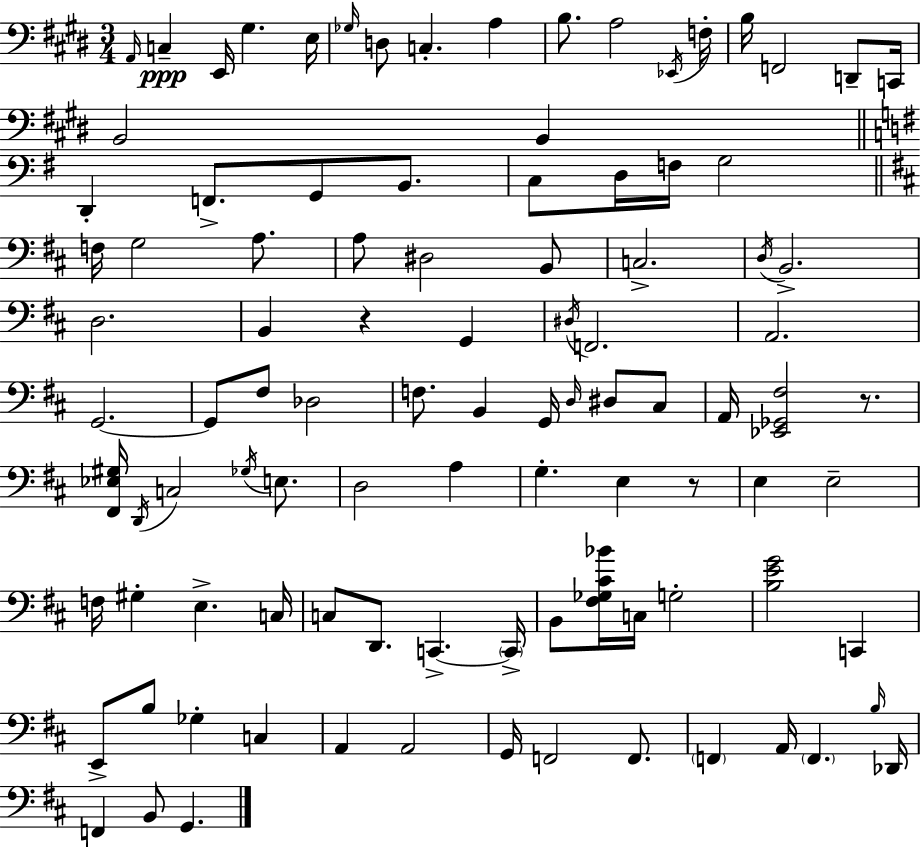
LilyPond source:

{
  \clef bass
  \numericTimeSignature
  \time 3/4
  \key e \major
  \grace { a,16 }\ppp c4-- e,16 gis4. e16 | \grace { ges16 } d8 c4.-. a4 | b8. a2 \acciaccatura { ees,16 } f16-. | b16 f,2 d,8-- c,16 | \break b,2 b,4 | \bar "||" \break \key g \major d,4-. f,8.-> g,8 b,8. | c8 d16 f16 g2 | \bar "||" \break \key d \major f16 g2 a8. | a8 dis2 b,8 | c2.-> | \acciaccatura { d16 } b,2.-> | \break d2. | b,4 r4 g,4 | \acciaccatura { dis16 } f,2. | a,2. | \break g,2.~ | g,8 fis8 des2 | f8. b,4 g,16 \grace { d16 } dis8 cis8 | a,16 <ees, ges, fis>2 r8. | \break <fis, ees gis>16 \acciaccatura { d,16 } c2 \acciaccatura { ges16 } e8. | d2 a4 | g4.-. e4 r8 | e4 e2-- | \break f16 gis4-. e4.-> c16 | c8 d,8. c,4.->~ \parenthesize c,16-> | b,8 <fis ges cis' bes'>16 c16 g2-. | <b e' g'>2 c,4 | \break e,8-> b8 ges4-. c4 | a,4 a,2 | g,16 f,2 f,8. | \parenthesize f,4 a,16 \parenthesize f,4. \grace { b16 } des,16 | \break f,4 b,8 g,4. | \bar "|."
}